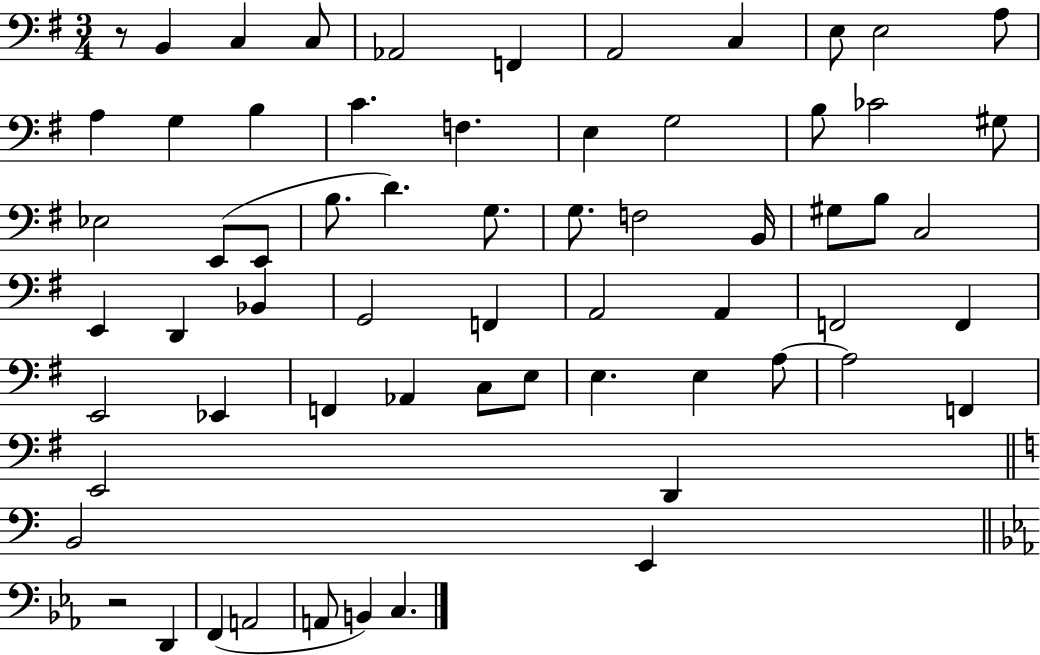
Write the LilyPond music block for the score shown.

{
  \clef bass
  \numericTimeSignature
  \time 3/4
  \key g \major
  r8 b,4 c4 c8 | aes,2 f,4 | a,2 c4 | e8 e2 a8 | \break a4 g4 b4 | c'4. f4. | e4 g2 | b8 ces'2 gis8 | \break ees2 e,8( e,8 | b8. d'4.) g8. | g8. f2 b,16 | gis8 b8 c2 | \break e,4 d,4 bes,4 | g,2 f,4 | a,2 a,4 | f,2 f,4 | \break e,2 ees,4 | f,4 aes,4 c8 e8 | e4. e4 a8~ | a2 f,4 | \break e,2 d,4 | \bar "||" \break \key c \major b,2 e,4 | \bar "||" \break \key c \minor r2 d,4 | f,4( a,2 | a,8 b,4) c4. | \bar "|."
}